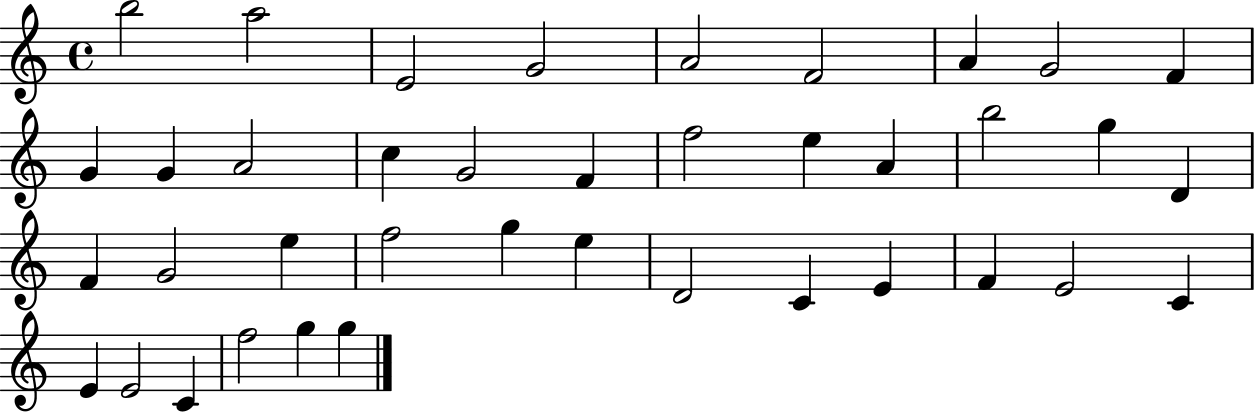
{
  \clef treble
  \time 4/4
  \defaultTimeSignature
  \key c \major
  b''2 a''2 | e'2 g'2 | a'2 f'2 | a'4 g'2 f'4 | \break g'4 g'4 a'2 | c''4 g'2 f'4 | f''2 e''4 a'4 | b''2 g''4 d'4 | \break f'4 g'2 e''4 | f''2 g''4 e''4 | d'2 c'4 e'4 | f'4 e'2 c'4 | \break e'4 e'2 c'4 | f''2 g''4 g''4 | \bar "|."
}